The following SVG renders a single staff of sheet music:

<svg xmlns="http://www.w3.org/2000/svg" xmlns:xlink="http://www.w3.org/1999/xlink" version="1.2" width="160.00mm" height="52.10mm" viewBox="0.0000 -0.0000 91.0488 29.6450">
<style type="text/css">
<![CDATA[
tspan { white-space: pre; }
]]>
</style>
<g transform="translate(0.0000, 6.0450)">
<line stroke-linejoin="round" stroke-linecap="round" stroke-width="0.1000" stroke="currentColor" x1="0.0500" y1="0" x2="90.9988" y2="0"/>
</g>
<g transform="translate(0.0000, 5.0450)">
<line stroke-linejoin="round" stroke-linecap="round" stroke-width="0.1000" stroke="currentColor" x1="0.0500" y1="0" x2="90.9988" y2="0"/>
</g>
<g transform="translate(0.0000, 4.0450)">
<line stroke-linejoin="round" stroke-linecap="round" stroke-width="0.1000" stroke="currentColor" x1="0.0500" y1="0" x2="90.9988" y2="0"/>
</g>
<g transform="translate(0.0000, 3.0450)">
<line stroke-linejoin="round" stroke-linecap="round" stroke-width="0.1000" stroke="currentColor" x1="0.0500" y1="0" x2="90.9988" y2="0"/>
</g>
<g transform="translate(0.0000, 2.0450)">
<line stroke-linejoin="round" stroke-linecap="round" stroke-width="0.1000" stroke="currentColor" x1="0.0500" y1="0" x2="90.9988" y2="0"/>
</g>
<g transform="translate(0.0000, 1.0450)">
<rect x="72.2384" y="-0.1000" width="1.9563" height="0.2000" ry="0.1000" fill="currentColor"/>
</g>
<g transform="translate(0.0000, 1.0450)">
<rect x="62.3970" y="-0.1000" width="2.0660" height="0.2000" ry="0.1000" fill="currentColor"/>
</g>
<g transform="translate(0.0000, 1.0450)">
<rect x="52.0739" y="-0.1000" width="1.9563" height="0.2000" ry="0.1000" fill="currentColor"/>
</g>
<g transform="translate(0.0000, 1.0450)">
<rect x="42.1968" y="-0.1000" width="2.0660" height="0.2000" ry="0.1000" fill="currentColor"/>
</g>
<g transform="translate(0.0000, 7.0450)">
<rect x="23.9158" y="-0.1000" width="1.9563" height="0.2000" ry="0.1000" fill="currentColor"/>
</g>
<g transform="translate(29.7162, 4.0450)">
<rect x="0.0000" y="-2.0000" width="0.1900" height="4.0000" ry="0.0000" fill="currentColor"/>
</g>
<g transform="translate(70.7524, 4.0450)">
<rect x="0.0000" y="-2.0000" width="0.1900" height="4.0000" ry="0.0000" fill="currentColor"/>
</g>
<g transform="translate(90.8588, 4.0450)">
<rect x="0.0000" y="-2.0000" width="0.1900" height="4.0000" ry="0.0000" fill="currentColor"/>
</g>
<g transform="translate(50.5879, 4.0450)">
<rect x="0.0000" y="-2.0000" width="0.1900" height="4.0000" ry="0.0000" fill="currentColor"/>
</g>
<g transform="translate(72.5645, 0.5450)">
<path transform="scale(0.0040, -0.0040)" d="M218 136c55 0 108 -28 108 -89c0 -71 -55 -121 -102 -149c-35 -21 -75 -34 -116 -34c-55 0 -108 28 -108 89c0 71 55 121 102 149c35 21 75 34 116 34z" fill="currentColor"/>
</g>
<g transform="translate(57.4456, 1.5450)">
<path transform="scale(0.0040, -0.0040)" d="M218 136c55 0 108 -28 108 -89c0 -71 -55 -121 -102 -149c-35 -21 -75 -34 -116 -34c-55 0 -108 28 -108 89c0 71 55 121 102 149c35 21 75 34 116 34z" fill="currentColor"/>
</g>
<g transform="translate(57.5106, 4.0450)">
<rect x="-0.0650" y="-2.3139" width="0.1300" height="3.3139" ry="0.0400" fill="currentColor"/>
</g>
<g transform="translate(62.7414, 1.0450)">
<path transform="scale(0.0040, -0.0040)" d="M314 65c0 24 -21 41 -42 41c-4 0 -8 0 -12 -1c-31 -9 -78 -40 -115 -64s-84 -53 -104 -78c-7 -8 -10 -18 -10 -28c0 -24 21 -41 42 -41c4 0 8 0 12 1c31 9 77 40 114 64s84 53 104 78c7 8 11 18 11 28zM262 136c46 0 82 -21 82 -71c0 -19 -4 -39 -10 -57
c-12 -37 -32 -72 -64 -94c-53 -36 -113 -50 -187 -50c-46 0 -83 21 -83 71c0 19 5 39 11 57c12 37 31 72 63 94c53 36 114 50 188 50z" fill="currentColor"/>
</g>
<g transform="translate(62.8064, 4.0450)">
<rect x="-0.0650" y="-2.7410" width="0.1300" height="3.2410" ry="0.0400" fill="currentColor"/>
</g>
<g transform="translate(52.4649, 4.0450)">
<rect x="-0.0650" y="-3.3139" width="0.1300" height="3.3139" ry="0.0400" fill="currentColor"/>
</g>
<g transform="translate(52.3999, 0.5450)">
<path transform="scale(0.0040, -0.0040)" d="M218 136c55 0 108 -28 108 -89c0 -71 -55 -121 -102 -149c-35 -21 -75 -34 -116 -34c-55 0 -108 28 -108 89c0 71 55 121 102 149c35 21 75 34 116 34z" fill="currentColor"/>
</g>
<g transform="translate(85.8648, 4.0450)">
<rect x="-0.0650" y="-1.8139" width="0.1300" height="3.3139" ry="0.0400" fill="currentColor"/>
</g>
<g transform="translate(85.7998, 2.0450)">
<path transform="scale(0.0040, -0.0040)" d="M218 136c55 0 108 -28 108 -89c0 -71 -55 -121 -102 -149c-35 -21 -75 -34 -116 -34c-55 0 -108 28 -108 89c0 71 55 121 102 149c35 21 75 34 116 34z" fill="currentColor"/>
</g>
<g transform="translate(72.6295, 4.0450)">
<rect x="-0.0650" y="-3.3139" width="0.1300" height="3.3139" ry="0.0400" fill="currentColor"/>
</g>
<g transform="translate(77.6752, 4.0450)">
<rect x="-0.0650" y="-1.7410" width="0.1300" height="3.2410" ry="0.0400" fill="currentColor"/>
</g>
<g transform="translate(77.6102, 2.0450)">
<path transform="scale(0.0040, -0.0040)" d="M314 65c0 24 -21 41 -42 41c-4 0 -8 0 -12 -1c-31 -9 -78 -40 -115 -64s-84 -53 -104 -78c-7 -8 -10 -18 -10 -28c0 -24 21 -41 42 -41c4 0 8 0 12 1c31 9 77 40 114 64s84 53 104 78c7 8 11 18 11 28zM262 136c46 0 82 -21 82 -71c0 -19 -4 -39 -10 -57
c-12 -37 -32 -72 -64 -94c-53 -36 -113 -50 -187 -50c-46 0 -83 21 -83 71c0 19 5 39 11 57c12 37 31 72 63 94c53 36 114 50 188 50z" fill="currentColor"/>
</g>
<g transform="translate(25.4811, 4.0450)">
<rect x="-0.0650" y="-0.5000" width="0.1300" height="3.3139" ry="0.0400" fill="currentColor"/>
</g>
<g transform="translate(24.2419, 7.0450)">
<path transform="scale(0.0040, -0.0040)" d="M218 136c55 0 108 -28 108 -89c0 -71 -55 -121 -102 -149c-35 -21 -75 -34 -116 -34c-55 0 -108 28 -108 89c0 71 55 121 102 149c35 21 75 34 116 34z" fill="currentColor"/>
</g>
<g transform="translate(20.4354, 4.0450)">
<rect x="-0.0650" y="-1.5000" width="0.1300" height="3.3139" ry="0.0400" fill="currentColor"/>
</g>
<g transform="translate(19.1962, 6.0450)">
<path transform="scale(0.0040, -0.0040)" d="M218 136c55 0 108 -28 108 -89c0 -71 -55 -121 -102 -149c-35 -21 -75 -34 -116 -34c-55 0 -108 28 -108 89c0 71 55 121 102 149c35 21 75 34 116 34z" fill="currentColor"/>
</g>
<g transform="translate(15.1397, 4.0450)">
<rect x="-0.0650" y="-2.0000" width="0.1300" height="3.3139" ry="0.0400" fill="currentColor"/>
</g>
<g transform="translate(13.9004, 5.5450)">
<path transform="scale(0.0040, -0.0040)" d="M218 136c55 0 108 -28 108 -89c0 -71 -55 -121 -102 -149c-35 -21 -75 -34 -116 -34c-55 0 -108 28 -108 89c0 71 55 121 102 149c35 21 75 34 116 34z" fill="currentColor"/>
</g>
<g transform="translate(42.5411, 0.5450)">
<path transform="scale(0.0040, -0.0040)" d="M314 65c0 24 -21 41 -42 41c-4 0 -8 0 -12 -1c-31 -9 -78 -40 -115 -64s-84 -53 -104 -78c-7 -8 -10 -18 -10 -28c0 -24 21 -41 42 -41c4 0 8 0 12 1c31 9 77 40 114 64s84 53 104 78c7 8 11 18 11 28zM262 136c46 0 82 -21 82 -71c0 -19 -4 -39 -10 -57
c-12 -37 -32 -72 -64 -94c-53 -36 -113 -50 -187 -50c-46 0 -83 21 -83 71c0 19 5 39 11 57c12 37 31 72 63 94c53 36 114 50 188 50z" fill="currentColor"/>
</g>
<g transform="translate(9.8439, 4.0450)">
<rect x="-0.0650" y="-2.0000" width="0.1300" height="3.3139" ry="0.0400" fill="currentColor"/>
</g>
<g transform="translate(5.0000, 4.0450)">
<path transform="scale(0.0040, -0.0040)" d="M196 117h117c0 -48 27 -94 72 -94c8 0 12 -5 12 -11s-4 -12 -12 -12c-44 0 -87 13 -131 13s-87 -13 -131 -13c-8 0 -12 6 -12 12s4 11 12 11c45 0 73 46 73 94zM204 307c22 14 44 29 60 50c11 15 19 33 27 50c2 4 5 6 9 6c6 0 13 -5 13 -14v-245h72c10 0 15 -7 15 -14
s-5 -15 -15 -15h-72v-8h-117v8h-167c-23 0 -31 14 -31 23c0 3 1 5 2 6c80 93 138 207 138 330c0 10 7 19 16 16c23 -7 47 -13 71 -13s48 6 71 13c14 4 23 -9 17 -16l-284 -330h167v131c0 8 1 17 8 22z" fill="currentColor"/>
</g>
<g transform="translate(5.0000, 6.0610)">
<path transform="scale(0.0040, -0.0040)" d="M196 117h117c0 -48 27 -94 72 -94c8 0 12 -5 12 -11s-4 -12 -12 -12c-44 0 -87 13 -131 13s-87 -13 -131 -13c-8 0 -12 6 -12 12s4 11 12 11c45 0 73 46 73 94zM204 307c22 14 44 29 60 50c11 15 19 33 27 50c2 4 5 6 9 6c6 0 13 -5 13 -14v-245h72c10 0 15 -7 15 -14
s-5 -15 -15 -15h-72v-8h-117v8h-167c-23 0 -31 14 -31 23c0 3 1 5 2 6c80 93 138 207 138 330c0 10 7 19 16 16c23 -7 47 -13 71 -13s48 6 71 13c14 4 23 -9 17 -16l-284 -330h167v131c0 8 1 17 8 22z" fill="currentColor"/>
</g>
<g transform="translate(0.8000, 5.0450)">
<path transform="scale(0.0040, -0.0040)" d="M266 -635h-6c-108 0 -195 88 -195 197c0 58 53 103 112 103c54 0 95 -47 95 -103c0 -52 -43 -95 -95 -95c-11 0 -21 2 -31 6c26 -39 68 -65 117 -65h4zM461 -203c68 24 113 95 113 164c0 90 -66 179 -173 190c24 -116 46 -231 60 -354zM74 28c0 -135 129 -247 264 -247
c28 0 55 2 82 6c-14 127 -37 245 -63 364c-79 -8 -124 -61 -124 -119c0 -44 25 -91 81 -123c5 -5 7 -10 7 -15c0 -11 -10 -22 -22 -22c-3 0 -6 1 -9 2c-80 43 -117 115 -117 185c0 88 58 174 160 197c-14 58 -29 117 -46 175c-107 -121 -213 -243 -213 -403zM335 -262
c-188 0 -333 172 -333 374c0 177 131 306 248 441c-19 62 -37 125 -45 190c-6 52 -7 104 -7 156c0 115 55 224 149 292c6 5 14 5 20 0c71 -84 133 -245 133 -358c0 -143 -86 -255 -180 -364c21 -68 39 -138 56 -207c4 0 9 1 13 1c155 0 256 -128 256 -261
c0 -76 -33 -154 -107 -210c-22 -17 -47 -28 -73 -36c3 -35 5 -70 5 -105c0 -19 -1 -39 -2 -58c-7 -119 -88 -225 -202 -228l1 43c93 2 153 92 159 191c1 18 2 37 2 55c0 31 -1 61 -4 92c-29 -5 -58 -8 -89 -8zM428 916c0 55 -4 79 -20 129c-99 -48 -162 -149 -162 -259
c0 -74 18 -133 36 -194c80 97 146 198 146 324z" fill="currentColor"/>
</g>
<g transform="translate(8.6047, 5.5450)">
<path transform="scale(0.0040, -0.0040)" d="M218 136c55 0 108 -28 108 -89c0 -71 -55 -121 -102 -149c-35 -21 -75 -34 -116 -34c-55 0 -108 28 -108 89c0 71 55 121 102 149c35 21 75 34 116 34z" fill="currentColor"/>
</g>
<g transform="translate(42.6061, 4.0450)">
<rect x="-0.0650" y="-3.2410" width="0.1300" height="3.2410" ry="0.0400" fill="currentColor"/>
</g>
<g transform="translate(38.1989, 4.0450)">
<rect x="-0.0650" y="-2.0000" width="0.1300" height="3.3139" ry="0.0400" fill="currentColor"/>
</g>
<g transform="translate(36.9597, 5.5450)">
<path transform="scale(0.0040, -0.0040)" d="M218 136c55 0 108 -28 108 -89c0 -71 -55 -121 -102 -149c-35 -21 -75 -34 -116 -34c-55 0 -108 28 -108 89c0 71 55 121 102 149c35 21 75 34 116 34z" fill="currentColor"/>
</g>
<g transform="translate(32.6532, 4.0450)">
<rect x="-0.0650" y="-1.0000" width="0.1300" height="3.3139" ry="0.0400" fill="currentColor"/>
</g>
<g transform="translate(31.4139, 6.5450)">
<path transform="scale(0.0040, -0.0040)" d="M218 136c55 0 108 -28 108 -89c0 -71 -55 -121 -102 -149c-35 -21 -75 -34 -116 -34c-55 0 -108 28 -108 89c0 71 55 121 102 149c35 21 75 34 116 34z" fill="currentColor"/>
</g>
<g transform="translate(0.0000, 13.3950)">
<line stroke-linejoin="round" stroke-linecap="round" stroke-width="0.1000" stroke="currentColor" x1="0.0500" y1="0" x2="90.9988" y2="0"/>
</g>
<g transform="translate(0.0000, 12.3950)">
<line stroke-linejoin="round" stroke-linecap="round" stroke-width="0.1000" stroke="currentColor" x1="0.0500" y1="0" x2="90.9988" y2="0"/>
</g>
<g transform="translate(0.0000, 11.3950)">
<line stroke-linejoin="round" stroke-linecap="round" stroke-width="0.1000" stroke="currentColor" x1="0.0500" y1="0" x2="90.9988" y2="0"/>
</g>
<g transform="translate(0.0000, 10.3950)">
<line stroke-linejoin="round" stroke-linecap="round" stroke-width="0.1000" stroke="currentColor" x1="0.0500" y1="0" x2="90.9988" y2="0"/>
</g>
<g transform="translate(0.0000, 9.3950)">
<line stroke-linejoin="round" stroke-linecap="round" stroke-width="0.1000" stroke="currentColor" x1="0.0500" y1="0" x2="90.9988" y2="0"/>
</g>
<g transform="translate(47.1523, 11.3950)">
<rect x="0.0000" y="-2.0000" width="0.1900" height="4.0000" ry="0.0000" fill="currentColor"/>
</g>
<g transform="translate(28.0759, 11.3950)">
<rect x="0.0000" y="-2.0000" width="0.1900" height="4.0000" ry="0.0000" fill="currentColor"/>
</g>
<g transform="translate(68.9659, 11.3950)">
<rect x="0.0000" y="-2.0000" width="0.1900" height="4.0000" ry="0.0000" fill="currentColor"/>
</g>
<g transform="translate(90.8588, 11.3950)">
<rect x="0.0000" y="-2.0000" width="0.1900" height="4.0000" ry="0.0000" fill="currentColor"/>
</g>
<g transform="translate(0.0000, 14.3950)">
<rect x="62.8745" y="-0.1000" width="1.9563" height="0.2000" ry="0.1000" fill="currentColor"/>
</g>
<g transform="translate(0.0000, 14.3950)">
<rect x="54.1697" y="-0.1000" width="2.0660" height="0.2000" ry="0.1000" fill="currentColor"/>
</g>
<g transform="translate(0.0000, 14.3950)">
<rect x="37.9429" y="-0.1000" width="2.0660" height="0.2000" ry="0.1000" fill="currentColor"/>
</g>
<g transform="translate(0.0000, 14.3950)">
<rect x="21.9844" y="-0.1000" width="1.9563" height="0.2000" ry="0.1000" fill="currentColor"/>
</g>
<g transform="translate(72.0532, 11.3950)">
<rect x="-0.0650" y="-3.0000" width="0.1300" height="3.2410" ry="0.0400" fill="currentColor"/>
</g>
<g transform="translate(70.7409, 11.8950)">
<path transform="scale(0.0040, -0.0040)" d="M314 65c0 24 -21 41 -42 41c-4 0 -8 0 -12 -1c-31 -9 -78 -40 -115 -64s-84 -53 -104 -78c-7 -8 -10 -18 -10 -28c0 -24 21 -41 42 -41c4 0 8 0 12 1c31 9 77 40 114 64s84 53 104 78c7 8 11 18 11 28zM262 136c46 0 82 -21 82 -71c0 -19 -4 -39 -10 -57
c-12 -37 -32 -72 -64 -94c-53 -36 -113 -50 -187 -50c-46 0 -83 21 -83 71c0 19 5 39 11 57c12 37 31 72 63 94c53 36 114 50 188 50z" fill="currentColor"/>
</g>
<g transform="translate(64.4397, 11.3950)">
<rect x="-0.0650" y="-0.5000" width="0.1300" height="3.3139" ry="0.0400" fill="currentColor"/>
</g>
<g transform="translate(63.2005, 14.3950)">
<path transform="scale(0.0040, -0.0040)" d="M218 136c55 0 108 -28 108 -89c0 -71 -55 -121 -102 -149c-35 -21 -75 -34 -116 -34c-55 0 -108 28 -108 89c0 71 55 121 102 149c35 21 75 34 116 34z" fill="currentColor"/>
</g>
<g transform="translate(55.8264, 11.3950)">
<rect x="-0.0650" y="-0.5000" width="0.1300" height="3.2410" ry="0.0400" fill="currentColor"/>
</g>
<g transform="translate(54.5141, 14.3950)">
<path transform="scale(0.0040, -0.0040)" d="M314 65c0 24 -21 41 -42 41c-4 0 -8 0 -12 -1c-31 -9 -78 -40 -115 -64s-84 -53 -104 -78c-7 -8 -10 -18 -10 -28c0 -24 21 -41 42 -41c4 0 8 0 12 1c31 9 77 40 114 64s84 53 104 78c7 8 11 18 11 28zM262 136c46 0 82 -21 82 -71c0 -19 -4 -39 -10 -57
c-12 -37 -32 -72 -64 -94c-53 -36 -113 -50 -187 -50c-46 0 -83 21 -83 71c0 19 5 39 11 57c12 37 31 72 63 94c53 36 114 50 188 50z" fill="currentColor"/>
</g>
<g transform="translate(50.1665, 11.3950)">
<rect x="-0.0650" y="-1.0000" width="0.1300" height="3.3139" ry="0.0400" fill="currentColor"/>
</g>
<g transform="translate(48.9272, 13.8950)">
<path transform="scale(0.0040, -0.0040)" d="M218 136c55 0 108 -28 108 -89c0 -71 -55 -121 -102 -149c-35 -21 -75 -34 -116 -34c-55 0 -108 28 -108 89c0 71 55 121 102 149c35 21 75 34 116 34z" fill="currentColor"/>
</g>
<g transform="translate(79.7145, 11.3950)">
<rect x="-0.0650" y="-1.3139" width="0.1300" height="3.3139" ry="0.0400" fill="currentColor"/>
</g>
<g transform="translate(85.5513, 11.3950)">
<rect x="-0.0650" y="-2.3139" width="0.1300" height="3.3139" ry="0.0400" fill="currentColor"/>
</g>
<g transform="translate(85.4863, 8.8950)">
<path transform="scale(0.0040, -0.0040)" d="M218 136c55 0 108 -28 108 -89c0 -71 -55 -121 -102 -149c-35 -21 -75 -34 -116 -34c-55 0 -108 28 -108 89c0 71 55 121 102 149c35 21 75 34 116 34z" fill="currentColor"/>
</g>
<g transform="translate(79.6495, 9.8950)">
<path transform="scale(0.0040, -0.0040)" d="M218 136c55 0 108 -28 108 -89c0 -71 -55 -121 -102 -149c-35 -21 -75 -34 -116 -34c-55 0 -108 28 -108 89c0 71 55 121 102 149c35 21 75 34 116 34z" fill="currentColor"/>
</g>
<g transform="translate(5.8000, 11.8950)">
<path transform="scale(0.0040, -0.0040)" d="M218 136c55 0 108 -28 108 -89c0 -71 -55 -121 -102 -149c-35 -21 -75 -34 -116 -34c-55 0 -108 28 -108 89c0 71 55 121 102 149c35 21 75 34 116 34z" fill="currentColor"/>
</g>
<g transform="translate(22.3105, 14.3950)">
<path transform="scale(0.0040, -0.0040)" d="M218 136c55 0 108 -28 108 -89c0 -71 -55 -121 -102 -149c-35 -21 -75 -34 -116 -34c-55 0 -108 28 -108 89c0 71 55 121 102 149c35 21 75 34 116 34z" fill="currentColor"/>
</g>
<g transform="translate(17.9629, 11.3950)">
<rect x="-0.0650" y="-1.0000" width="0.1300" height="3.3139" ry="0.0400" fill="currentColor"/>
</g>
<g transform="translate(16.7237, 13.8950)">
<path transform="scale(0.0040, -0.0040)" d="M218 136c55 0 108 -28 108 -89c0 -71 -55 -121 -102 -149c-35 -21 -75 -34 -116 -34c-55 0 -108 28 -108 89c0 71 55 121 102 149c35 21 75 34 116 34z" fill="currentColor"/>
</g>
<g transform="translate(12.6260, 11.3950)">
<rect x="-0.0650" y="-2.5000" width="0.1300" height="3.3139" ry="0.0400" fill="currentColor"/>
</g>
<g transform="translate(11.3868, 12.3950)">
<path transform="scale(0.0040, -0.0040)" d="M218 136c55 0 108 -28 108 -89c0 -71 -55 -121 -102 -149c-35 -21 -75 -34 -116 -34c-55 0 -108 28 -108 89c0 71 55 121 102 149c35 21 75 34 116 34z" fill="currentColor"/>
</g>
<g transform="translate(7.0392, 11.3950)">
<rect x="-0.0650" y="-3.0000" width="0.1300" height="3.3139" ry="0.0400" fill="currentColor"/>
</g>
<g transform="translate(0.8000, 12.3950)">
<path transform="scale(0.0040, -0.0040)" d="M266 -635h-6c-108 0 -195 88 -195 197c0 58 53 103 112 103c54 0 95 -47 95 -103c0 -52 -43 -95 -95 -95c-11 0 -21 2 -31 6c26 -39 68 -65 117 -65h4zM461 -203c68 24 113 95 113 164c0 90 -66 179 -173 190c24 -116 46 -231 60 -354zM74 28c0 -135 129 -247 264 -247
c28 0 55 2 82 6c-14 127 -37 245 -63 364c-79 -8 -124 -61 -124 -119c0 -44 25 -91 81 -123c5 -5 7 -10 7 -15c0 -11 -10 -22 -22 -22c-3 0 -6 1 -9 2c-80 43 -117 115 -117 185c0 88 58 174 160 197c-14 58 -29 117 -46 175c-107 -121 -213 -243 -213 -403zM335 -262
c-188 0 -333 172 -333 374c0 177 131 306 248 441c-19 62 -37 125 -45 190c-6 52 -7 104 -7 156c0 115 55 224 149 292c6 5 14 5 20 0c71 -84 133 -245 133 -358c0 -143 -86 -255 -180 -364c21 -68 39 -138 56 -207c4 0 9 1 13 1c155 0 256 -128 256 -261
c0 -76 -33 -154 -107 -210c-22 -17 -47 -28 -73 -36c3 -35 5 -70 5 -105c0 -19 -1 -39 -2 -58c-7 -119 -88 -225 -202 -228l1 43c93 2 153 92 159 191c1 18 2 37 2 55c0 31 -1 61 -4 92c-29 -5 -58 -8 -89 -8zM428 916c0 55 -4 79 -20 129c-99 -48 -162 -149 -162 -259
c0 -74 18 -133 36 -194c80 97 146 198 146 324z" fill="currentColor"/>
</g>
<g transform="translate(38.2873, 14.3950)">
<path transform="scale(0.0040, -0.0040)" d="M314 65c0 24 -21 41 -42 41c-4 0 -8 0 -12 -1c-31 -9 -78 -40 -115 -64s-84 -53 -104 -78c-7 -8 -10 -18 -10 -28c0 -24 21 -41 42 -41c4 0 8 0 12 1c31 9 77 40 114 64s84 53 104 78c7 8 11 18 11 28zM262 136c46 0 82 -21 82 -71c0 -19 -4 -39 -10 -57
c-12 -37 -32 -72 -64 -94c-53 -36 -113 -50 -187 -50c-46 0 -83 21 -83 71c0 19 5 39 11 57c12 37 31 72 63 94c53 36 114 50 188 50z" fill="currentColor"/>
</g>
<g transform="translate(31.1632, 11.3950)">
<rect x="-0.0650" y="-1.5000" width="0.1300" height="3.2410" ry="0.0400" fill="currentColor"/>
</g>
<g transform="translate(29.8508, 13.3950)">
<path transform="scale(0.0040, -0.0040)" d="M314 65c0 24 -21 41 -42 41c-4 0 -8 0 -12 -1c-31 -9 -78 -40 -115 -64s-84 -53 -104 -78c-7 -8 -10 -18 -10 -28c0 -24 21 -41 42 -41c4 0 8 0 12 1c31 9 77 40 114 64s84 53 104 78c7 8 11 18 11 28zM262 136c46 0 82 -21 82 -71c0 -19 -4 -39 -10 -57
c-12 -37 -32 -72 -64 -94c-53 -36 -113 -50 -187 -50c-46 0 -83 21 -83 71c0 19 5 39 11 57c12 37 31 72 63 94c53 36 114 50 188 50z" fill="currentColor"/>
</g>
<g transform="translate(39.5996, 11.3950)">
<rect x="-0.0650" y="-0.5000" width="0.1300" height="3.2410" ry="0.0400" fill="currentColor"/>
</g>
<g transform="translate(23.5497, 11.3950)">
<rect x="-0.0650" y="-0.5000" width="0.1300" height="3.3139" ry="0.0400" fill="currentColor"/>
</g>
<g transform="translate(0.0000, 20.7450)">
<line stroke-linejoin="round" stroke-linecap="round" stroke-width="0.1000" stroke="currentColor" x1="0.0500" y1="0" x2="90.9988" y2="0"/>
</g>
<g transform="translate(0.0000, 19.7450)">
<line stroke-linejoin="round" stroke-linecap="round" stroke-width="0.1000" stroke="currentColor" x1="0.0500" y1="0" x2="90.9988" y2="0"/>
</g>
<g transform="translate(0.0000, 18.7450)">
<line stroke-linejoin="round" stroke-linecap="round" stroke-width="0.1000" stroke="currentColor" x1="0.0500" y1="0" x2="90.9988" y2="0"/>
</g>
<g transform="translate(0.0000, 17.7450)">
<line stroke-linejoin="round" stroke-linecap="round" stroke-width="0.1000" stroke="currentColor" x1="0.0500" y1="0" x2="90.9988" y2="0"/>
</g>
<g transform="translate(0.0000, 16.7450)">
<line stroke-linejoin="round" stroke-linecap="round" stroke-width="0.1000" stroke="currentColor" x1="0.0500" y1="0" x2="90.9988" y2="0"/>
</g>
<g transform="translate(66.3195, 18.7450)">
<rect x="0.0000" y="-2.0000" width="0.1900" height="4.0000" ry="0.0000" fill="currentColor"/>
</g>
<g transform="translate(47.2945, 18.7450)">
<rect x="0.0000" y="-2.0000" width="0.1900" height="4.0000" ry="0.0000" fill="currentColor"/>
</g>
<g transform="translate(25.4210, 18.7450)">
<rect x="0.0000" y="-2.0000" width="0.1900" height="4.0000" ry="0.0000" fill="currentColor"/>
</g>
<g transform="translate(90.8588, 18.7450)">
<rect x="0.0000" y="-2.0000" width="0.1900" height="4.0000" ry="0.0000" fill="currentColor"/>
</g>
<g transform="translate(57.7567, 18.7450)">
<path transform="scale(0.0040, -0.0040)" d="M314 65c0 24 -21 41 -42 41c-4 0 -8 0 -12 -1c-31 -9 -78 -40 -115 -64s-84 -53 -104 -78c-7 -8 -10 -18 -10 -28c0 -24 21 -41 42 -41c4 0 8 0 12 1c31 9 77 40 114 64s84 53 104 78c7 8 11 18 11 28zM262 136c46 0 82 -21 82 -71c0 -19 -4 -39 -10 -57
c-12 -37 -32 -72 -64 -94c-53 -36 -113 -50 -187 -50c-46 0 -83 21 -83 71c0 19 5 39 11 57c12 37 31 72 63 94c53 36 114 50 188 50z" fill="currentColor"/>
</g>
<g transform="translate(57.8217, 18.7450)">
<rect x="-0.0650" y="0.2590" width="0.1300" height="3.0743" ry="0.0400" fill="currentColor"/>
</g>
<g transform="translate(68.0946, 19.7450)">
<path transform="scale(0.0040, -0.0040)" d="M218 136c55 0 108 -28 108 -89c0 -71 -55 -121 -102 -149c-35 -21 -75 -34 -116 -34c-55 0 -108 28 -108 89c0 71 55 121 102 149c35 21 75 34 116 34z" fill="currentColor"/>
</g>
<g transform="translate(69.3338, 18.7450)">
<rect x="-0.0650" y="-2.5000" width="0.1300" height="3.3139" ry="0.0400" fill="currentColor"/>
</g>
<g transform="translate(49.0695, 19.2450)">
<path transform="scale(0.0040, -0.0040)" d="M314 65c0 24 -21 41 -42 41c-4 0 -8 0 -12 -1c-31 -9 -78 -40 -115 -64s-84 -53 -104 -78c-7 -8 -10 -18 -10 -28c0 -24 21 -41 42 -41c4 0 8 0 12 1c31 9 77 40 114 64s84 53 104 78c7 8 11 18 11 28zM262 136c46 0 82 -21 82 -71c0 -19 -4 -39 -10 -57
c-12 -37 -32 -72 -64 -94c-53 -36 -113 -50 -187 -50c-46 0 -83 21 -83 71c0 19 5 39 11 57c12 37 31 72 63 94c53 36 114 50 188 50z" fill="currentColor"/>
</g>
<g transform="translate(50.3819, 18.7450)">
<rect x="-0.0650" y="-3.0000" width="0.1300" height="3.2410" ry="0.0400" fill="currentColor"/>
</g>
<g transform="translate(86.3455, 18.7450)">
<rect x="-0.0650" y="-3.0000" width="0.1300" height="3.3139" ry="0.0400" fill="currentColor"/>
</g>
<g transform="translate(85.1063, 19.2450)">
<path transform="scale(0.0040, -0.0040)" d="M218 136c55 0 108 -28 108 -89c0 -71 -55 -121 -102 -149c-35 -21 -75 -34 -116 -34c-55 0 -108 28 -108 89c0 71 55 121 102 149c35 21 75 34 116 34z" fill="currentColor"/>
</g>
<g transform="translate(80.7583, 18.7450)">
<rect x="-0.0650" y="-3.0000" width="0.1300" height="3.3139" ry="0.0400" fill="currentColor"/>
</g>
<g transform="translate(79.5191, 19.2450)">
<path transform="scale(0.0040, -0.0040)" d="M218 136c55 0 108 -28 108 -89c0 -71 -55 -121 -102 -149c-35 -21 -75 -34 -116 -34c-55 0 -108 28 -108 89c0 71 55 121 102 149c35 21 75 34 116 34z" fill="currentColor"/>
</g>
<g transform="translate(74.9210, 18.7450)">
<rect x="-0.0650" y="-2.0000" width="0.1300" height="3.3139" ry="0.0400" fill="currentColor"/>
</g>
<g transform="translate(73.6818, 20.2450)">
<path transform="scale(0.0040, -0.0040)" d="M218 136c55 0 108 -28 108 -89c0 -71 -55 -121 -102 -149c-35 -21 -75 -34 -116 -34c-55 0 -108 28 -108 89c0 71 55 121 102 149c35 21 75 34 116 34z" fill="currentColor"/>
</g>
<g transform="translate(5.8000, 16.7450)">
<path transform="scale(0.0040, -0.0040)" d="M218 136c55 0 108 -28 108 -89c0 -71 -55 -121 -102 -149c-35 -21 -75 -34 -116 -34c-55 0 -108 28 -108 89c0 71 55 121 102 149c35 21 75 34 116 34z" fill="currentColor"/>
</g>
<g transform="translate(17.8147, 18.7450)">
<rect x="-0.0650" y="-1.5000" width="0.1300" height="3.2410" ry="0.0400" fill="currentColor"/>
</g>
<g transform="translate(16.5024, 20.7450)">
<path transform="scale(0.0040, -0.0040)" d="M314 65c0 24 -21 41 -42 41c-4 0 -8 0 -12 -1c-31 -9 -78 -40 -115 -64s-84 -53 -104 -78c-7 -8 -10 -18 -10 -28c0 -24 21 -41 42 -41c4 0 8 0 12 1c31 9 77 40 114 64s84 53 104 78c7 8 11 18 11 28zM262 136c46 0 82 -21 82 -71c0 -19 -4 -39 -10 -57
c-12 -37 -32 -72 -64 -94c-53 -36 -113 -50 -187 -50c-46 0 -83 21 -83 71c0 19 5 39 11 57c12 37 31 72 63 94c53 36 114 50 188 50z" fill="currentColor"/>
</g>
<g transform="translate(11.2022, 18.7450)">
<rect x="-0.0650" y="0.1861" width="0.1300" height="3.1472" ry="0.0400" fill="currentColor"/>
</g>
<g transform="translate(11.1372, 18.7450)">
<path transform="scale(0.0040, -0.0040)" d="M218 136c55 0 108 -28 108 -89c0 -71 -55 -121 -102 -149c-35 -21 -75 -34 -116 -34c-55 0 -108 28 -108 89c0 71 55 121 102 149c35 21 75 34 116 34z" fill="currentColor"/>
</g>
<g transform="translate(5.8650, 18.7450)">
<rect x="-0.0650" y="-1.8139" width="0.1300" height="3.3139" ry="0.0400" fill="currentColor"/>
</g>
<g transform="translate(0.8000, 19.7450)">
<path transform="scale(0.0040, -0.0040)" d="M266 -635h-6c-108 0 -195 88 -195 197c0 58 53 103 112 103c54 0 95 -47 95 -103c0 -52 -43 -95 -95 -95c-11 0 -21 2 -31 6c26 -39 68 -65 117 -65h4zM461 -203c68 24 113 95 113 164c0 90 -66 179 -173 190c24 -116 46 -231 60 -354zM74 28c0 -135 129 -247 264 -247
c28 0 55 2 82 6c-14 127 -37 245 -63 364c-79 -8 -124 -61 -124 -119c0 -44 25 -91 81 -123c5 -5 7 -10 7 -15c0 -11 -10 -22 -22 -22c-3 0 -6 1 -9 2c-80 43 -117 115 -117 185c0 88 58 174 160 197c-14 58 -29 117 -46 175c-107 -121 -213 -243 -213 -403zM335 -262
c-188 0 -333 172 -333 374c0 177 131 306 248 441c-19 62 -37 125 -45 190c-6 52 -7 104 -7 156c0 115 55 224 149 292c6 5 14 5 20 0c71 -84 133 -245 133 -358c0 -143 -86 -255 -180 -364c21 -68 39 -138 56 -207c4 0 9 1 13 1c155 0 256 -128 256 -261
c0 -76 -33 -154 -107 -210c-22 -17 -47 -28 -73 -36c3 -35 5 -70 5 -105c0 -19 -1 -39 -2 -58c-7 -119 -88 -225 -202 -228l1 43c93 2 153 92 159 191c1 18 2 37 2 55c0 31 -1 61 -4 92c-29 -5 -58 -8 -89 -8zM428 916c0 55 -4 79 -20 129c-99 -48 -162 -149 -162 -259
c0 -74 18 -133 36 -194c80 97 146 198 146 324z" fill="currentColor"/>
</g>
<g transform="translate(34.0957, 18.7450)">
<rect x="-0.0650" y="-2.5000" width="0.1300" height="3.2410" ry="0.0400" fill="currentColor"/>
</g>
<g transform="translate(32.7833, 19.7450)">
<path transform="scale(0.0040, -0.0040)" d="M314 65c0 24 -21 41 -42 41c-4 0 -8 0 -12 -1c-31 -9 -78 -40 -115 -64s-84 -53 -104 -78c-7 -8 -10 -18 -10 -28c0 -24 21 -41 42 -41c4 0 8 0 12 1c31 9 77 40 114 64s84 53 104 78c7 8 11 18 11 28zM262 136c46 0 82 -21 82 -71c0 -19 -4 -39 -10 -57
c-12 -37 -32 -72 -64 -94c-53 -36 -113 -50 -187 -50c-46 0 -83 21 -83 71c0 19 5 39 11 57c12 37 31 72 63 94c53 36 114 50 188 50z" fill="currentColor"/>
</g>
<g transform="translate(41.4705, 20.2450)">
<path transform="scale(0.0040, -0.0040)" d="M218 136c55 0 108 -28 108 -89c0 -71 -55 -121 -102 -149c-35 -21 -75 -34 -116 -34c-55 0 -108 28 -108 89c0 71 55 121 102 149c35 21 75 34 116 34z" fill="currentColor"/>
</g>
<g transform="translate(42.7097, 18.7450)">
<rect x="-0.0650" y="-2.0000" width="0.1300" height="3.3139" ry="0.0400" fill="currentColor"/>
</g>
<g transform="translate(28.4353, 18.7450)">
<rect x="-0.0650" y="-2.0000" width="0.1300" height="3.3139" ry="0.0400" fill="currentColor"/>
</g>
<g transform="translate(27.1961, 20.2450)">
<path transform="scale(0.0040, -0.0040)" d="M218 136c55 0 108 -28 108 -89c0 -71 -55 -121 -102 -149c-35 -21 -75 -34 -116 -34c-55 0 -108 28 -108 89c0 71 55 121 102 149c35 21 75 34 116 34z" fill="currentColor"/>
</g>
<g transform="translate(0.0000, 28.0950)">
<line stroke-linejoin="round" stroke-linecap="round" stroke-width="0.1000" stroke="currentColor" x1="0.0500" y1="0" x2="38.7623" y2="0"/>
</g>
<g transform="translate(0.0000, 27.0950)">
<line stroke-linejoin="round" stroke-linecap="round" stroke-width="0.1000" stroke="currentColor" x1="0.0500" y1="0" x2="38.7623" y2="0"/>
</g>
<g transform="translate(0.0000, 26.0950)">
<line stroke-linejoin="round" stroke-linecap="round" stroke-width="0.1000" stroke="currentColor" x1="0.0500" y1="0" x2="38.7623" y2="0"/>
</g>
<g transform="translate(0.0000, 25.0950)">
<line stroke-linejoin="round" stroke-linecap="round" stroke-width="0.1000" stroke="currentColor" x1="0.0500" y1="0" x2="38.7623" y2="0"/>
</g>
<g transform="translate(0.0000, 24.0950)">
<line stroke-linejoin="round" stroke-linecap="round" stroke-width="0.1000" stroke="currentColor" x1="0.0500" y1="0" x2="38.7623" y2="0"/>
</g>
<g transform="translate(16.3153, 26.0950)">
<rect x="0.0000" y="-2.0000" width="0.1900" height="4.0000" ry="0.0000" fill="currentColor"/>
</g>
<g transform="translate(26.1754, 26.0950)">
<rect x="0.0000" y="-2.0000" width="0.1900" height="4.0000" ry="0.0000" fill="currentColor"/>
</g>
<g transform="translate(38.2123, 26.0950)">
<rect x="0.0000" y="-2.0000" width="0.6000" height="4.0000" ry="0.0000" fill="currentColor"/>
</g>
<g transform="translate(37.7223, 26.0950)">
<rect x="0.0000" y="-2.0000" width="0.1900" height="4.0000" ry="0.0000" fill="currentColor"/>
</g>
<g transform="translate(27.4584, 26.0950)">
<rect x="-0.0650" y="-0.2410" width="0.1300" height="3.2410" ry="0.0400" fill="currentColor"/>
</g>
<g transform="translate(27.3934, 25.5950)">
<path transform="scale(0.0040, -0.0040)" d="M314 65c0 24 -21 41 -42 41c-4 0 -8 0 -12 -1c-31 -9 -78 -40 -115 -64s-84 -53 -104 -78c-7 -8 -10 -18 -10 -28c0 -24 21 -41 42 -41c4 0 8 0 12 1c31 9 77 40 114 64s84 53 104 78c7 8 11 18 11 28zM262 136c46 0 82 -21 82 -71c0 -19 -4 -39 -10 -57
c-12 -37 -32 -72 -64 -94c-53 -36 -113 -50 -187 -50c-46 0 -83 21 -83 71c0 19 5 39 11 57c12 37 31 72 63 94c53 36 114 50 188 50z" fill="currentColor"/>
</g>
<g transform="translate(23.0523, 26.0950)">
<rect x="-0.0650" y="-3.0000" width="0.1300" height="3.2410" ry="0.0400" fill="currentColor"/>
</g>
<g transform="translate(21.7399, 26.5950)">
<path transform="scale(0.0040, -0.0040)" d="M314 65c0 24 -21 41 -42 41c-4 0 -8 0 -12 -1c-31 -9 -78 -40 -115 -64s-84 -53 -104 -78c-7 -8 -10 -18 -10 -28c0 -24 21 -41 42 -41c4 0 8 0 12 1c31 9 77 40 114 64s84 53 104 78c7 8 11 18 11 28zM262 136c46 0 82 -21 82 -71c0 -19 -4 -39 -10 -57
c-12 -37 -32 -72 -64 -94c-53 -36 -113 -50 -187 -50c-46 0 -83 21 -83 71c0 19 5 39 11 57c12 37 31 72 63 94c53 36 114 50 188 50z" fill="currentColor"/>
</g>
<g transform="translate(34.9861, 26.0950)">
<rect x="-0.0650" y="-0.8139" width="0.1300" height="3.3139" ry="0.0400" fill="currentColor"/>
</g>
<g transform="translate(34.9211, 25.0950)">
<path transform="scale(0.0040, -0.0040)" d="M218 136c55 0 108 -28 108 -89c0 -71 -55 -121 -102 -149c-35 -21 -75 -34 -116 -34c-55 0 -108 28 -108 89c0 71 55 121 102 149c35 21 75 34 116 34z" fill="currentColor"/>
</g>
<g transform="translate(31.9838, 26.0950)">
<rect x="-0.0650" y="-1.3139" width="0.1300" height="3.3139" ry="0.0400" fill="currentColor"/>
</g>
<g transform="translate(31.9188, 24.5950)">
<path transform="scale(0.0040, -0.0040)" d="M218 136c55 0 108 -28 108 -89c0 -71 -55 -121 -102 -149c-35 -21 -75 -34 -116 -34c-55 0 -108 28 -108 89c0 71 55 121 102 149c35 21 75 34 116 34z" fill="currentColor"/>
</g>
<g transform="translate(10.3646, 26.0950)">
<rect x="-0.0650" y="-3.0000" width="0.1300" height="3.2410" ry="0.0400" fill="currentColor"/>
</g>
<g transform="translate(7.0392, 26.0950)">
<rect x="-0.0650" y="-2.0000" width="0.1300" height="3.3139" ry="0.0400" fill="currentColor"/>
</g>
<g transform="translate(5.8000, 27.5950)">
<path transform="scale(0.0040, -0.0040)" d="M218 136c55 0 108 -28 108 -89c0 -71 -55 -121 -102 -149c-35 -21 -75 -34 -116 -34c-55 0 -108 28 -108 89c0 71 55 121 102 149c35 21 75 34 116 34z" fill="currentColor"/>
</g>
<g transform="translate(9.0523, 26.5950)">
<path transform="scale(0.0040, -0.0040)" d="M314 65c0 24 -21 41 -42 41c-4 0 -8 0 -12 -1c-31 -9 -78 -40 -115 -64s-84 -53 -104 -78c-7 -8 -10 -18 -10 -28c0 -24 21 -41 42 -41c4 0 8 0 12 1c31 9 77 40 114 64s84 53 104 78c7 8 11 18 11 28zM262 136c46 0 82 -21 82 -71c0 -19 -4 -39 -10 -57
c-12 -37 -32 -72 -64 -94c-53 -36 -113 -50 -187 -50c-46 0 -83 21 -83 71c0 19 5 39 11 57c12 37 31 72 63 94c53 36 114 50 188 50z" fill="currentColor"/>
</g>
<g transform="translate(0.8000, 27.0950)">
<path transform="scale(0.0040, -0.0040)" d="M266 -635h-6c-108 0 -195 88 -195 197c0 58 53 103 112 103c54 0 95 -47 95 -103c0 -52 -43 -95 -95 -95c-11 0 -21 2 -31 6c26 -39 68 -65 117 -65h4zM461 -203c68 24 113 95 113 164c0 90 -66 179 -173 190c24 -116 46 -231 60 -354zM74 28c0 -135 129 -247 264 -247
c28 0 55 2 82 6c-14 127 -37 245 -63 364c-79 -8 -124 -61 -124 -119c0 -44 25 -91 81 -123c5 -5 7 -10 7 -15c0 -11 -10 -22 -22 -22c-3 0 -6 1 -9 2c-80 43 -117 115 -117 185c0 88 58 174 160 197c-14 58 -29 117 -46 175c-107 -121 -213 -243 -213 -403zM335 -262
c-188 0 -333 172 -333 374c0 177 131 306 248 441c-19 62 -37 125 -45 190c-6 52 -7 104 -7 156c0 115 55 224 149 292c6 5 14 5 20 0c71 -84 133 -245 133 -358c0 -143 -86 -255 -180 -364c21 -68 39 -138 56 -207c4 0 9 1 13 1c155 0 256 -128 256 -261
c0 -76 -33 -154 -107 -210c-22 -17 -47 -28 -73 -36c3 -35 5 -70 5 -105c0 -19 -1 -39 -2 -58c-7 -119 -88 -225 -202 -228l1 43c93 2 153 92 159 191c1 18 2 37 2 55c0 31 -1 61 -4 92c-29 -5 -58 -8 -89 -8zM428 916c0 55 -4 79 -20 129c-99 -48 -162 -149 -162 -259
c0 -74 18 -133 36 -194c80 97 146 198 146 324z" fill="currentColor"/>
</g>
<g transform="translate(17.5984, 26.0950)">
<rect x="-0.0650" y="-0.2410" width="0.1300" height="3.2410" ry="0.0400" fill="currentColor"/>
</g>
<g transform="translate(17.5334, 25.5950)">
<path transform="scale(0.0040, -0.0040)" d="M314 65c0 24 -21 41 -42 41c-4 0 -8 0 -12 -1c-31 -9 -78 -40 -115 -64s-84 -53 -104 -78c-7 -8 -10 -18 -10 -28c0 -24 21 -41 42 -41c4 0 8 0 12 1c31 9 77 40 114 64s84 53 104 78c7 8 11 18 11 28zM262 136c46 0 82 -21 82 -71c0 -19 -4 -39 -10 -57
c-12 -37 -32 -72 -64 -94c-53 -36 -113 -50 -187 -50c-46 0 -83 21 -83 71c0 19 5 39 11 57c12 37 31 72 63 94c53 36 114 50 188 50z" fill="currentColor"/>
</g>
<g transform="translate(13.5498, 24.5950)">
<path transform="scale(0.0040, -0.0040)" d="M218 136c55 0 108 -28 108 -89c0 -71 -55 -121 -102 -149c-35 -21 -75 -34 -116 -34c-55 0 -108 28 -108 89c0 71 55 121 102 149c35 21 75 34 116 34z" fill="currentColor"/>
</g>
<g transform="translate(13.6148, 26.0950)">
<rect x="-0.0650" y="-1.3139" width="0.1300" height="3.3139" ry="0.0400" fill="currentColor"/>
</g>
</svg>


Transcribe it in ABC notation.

X:1
T:
M:4/4
L:1/8
K:C
F2 F2 E2 C2 | D2 F2 b4 | b2 g2 a4 | b2 f4 f2 |
A2 G2 D2 C2 | E4 C4 | D2 C4 C2 | A4 e2 g2 |
f2 B2 E4 | F2 G4 F2 | A4 B4 | G2 F2 A2 A2 |
F2 A4 e2 | c4 A4 | c4 e2 d2 |]